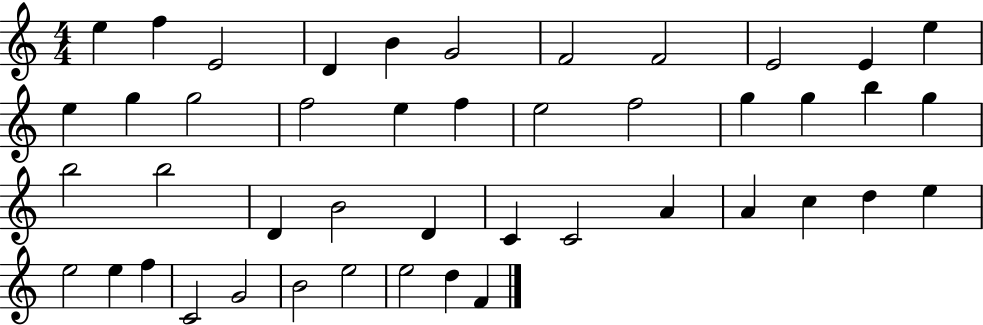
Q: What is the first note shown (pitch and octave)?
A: E5